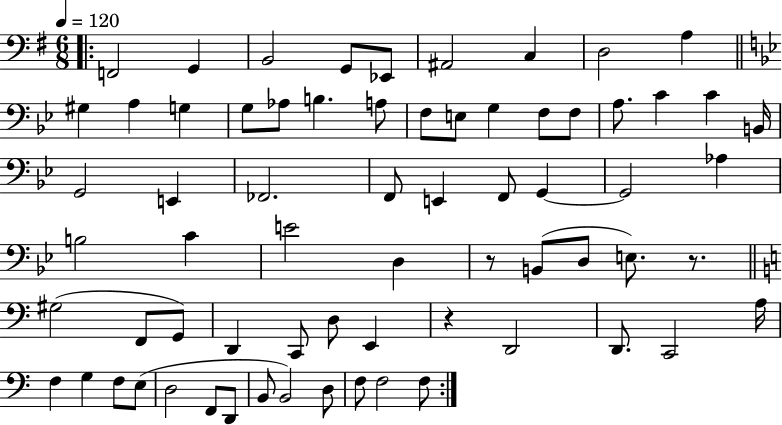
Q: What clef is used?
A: bass